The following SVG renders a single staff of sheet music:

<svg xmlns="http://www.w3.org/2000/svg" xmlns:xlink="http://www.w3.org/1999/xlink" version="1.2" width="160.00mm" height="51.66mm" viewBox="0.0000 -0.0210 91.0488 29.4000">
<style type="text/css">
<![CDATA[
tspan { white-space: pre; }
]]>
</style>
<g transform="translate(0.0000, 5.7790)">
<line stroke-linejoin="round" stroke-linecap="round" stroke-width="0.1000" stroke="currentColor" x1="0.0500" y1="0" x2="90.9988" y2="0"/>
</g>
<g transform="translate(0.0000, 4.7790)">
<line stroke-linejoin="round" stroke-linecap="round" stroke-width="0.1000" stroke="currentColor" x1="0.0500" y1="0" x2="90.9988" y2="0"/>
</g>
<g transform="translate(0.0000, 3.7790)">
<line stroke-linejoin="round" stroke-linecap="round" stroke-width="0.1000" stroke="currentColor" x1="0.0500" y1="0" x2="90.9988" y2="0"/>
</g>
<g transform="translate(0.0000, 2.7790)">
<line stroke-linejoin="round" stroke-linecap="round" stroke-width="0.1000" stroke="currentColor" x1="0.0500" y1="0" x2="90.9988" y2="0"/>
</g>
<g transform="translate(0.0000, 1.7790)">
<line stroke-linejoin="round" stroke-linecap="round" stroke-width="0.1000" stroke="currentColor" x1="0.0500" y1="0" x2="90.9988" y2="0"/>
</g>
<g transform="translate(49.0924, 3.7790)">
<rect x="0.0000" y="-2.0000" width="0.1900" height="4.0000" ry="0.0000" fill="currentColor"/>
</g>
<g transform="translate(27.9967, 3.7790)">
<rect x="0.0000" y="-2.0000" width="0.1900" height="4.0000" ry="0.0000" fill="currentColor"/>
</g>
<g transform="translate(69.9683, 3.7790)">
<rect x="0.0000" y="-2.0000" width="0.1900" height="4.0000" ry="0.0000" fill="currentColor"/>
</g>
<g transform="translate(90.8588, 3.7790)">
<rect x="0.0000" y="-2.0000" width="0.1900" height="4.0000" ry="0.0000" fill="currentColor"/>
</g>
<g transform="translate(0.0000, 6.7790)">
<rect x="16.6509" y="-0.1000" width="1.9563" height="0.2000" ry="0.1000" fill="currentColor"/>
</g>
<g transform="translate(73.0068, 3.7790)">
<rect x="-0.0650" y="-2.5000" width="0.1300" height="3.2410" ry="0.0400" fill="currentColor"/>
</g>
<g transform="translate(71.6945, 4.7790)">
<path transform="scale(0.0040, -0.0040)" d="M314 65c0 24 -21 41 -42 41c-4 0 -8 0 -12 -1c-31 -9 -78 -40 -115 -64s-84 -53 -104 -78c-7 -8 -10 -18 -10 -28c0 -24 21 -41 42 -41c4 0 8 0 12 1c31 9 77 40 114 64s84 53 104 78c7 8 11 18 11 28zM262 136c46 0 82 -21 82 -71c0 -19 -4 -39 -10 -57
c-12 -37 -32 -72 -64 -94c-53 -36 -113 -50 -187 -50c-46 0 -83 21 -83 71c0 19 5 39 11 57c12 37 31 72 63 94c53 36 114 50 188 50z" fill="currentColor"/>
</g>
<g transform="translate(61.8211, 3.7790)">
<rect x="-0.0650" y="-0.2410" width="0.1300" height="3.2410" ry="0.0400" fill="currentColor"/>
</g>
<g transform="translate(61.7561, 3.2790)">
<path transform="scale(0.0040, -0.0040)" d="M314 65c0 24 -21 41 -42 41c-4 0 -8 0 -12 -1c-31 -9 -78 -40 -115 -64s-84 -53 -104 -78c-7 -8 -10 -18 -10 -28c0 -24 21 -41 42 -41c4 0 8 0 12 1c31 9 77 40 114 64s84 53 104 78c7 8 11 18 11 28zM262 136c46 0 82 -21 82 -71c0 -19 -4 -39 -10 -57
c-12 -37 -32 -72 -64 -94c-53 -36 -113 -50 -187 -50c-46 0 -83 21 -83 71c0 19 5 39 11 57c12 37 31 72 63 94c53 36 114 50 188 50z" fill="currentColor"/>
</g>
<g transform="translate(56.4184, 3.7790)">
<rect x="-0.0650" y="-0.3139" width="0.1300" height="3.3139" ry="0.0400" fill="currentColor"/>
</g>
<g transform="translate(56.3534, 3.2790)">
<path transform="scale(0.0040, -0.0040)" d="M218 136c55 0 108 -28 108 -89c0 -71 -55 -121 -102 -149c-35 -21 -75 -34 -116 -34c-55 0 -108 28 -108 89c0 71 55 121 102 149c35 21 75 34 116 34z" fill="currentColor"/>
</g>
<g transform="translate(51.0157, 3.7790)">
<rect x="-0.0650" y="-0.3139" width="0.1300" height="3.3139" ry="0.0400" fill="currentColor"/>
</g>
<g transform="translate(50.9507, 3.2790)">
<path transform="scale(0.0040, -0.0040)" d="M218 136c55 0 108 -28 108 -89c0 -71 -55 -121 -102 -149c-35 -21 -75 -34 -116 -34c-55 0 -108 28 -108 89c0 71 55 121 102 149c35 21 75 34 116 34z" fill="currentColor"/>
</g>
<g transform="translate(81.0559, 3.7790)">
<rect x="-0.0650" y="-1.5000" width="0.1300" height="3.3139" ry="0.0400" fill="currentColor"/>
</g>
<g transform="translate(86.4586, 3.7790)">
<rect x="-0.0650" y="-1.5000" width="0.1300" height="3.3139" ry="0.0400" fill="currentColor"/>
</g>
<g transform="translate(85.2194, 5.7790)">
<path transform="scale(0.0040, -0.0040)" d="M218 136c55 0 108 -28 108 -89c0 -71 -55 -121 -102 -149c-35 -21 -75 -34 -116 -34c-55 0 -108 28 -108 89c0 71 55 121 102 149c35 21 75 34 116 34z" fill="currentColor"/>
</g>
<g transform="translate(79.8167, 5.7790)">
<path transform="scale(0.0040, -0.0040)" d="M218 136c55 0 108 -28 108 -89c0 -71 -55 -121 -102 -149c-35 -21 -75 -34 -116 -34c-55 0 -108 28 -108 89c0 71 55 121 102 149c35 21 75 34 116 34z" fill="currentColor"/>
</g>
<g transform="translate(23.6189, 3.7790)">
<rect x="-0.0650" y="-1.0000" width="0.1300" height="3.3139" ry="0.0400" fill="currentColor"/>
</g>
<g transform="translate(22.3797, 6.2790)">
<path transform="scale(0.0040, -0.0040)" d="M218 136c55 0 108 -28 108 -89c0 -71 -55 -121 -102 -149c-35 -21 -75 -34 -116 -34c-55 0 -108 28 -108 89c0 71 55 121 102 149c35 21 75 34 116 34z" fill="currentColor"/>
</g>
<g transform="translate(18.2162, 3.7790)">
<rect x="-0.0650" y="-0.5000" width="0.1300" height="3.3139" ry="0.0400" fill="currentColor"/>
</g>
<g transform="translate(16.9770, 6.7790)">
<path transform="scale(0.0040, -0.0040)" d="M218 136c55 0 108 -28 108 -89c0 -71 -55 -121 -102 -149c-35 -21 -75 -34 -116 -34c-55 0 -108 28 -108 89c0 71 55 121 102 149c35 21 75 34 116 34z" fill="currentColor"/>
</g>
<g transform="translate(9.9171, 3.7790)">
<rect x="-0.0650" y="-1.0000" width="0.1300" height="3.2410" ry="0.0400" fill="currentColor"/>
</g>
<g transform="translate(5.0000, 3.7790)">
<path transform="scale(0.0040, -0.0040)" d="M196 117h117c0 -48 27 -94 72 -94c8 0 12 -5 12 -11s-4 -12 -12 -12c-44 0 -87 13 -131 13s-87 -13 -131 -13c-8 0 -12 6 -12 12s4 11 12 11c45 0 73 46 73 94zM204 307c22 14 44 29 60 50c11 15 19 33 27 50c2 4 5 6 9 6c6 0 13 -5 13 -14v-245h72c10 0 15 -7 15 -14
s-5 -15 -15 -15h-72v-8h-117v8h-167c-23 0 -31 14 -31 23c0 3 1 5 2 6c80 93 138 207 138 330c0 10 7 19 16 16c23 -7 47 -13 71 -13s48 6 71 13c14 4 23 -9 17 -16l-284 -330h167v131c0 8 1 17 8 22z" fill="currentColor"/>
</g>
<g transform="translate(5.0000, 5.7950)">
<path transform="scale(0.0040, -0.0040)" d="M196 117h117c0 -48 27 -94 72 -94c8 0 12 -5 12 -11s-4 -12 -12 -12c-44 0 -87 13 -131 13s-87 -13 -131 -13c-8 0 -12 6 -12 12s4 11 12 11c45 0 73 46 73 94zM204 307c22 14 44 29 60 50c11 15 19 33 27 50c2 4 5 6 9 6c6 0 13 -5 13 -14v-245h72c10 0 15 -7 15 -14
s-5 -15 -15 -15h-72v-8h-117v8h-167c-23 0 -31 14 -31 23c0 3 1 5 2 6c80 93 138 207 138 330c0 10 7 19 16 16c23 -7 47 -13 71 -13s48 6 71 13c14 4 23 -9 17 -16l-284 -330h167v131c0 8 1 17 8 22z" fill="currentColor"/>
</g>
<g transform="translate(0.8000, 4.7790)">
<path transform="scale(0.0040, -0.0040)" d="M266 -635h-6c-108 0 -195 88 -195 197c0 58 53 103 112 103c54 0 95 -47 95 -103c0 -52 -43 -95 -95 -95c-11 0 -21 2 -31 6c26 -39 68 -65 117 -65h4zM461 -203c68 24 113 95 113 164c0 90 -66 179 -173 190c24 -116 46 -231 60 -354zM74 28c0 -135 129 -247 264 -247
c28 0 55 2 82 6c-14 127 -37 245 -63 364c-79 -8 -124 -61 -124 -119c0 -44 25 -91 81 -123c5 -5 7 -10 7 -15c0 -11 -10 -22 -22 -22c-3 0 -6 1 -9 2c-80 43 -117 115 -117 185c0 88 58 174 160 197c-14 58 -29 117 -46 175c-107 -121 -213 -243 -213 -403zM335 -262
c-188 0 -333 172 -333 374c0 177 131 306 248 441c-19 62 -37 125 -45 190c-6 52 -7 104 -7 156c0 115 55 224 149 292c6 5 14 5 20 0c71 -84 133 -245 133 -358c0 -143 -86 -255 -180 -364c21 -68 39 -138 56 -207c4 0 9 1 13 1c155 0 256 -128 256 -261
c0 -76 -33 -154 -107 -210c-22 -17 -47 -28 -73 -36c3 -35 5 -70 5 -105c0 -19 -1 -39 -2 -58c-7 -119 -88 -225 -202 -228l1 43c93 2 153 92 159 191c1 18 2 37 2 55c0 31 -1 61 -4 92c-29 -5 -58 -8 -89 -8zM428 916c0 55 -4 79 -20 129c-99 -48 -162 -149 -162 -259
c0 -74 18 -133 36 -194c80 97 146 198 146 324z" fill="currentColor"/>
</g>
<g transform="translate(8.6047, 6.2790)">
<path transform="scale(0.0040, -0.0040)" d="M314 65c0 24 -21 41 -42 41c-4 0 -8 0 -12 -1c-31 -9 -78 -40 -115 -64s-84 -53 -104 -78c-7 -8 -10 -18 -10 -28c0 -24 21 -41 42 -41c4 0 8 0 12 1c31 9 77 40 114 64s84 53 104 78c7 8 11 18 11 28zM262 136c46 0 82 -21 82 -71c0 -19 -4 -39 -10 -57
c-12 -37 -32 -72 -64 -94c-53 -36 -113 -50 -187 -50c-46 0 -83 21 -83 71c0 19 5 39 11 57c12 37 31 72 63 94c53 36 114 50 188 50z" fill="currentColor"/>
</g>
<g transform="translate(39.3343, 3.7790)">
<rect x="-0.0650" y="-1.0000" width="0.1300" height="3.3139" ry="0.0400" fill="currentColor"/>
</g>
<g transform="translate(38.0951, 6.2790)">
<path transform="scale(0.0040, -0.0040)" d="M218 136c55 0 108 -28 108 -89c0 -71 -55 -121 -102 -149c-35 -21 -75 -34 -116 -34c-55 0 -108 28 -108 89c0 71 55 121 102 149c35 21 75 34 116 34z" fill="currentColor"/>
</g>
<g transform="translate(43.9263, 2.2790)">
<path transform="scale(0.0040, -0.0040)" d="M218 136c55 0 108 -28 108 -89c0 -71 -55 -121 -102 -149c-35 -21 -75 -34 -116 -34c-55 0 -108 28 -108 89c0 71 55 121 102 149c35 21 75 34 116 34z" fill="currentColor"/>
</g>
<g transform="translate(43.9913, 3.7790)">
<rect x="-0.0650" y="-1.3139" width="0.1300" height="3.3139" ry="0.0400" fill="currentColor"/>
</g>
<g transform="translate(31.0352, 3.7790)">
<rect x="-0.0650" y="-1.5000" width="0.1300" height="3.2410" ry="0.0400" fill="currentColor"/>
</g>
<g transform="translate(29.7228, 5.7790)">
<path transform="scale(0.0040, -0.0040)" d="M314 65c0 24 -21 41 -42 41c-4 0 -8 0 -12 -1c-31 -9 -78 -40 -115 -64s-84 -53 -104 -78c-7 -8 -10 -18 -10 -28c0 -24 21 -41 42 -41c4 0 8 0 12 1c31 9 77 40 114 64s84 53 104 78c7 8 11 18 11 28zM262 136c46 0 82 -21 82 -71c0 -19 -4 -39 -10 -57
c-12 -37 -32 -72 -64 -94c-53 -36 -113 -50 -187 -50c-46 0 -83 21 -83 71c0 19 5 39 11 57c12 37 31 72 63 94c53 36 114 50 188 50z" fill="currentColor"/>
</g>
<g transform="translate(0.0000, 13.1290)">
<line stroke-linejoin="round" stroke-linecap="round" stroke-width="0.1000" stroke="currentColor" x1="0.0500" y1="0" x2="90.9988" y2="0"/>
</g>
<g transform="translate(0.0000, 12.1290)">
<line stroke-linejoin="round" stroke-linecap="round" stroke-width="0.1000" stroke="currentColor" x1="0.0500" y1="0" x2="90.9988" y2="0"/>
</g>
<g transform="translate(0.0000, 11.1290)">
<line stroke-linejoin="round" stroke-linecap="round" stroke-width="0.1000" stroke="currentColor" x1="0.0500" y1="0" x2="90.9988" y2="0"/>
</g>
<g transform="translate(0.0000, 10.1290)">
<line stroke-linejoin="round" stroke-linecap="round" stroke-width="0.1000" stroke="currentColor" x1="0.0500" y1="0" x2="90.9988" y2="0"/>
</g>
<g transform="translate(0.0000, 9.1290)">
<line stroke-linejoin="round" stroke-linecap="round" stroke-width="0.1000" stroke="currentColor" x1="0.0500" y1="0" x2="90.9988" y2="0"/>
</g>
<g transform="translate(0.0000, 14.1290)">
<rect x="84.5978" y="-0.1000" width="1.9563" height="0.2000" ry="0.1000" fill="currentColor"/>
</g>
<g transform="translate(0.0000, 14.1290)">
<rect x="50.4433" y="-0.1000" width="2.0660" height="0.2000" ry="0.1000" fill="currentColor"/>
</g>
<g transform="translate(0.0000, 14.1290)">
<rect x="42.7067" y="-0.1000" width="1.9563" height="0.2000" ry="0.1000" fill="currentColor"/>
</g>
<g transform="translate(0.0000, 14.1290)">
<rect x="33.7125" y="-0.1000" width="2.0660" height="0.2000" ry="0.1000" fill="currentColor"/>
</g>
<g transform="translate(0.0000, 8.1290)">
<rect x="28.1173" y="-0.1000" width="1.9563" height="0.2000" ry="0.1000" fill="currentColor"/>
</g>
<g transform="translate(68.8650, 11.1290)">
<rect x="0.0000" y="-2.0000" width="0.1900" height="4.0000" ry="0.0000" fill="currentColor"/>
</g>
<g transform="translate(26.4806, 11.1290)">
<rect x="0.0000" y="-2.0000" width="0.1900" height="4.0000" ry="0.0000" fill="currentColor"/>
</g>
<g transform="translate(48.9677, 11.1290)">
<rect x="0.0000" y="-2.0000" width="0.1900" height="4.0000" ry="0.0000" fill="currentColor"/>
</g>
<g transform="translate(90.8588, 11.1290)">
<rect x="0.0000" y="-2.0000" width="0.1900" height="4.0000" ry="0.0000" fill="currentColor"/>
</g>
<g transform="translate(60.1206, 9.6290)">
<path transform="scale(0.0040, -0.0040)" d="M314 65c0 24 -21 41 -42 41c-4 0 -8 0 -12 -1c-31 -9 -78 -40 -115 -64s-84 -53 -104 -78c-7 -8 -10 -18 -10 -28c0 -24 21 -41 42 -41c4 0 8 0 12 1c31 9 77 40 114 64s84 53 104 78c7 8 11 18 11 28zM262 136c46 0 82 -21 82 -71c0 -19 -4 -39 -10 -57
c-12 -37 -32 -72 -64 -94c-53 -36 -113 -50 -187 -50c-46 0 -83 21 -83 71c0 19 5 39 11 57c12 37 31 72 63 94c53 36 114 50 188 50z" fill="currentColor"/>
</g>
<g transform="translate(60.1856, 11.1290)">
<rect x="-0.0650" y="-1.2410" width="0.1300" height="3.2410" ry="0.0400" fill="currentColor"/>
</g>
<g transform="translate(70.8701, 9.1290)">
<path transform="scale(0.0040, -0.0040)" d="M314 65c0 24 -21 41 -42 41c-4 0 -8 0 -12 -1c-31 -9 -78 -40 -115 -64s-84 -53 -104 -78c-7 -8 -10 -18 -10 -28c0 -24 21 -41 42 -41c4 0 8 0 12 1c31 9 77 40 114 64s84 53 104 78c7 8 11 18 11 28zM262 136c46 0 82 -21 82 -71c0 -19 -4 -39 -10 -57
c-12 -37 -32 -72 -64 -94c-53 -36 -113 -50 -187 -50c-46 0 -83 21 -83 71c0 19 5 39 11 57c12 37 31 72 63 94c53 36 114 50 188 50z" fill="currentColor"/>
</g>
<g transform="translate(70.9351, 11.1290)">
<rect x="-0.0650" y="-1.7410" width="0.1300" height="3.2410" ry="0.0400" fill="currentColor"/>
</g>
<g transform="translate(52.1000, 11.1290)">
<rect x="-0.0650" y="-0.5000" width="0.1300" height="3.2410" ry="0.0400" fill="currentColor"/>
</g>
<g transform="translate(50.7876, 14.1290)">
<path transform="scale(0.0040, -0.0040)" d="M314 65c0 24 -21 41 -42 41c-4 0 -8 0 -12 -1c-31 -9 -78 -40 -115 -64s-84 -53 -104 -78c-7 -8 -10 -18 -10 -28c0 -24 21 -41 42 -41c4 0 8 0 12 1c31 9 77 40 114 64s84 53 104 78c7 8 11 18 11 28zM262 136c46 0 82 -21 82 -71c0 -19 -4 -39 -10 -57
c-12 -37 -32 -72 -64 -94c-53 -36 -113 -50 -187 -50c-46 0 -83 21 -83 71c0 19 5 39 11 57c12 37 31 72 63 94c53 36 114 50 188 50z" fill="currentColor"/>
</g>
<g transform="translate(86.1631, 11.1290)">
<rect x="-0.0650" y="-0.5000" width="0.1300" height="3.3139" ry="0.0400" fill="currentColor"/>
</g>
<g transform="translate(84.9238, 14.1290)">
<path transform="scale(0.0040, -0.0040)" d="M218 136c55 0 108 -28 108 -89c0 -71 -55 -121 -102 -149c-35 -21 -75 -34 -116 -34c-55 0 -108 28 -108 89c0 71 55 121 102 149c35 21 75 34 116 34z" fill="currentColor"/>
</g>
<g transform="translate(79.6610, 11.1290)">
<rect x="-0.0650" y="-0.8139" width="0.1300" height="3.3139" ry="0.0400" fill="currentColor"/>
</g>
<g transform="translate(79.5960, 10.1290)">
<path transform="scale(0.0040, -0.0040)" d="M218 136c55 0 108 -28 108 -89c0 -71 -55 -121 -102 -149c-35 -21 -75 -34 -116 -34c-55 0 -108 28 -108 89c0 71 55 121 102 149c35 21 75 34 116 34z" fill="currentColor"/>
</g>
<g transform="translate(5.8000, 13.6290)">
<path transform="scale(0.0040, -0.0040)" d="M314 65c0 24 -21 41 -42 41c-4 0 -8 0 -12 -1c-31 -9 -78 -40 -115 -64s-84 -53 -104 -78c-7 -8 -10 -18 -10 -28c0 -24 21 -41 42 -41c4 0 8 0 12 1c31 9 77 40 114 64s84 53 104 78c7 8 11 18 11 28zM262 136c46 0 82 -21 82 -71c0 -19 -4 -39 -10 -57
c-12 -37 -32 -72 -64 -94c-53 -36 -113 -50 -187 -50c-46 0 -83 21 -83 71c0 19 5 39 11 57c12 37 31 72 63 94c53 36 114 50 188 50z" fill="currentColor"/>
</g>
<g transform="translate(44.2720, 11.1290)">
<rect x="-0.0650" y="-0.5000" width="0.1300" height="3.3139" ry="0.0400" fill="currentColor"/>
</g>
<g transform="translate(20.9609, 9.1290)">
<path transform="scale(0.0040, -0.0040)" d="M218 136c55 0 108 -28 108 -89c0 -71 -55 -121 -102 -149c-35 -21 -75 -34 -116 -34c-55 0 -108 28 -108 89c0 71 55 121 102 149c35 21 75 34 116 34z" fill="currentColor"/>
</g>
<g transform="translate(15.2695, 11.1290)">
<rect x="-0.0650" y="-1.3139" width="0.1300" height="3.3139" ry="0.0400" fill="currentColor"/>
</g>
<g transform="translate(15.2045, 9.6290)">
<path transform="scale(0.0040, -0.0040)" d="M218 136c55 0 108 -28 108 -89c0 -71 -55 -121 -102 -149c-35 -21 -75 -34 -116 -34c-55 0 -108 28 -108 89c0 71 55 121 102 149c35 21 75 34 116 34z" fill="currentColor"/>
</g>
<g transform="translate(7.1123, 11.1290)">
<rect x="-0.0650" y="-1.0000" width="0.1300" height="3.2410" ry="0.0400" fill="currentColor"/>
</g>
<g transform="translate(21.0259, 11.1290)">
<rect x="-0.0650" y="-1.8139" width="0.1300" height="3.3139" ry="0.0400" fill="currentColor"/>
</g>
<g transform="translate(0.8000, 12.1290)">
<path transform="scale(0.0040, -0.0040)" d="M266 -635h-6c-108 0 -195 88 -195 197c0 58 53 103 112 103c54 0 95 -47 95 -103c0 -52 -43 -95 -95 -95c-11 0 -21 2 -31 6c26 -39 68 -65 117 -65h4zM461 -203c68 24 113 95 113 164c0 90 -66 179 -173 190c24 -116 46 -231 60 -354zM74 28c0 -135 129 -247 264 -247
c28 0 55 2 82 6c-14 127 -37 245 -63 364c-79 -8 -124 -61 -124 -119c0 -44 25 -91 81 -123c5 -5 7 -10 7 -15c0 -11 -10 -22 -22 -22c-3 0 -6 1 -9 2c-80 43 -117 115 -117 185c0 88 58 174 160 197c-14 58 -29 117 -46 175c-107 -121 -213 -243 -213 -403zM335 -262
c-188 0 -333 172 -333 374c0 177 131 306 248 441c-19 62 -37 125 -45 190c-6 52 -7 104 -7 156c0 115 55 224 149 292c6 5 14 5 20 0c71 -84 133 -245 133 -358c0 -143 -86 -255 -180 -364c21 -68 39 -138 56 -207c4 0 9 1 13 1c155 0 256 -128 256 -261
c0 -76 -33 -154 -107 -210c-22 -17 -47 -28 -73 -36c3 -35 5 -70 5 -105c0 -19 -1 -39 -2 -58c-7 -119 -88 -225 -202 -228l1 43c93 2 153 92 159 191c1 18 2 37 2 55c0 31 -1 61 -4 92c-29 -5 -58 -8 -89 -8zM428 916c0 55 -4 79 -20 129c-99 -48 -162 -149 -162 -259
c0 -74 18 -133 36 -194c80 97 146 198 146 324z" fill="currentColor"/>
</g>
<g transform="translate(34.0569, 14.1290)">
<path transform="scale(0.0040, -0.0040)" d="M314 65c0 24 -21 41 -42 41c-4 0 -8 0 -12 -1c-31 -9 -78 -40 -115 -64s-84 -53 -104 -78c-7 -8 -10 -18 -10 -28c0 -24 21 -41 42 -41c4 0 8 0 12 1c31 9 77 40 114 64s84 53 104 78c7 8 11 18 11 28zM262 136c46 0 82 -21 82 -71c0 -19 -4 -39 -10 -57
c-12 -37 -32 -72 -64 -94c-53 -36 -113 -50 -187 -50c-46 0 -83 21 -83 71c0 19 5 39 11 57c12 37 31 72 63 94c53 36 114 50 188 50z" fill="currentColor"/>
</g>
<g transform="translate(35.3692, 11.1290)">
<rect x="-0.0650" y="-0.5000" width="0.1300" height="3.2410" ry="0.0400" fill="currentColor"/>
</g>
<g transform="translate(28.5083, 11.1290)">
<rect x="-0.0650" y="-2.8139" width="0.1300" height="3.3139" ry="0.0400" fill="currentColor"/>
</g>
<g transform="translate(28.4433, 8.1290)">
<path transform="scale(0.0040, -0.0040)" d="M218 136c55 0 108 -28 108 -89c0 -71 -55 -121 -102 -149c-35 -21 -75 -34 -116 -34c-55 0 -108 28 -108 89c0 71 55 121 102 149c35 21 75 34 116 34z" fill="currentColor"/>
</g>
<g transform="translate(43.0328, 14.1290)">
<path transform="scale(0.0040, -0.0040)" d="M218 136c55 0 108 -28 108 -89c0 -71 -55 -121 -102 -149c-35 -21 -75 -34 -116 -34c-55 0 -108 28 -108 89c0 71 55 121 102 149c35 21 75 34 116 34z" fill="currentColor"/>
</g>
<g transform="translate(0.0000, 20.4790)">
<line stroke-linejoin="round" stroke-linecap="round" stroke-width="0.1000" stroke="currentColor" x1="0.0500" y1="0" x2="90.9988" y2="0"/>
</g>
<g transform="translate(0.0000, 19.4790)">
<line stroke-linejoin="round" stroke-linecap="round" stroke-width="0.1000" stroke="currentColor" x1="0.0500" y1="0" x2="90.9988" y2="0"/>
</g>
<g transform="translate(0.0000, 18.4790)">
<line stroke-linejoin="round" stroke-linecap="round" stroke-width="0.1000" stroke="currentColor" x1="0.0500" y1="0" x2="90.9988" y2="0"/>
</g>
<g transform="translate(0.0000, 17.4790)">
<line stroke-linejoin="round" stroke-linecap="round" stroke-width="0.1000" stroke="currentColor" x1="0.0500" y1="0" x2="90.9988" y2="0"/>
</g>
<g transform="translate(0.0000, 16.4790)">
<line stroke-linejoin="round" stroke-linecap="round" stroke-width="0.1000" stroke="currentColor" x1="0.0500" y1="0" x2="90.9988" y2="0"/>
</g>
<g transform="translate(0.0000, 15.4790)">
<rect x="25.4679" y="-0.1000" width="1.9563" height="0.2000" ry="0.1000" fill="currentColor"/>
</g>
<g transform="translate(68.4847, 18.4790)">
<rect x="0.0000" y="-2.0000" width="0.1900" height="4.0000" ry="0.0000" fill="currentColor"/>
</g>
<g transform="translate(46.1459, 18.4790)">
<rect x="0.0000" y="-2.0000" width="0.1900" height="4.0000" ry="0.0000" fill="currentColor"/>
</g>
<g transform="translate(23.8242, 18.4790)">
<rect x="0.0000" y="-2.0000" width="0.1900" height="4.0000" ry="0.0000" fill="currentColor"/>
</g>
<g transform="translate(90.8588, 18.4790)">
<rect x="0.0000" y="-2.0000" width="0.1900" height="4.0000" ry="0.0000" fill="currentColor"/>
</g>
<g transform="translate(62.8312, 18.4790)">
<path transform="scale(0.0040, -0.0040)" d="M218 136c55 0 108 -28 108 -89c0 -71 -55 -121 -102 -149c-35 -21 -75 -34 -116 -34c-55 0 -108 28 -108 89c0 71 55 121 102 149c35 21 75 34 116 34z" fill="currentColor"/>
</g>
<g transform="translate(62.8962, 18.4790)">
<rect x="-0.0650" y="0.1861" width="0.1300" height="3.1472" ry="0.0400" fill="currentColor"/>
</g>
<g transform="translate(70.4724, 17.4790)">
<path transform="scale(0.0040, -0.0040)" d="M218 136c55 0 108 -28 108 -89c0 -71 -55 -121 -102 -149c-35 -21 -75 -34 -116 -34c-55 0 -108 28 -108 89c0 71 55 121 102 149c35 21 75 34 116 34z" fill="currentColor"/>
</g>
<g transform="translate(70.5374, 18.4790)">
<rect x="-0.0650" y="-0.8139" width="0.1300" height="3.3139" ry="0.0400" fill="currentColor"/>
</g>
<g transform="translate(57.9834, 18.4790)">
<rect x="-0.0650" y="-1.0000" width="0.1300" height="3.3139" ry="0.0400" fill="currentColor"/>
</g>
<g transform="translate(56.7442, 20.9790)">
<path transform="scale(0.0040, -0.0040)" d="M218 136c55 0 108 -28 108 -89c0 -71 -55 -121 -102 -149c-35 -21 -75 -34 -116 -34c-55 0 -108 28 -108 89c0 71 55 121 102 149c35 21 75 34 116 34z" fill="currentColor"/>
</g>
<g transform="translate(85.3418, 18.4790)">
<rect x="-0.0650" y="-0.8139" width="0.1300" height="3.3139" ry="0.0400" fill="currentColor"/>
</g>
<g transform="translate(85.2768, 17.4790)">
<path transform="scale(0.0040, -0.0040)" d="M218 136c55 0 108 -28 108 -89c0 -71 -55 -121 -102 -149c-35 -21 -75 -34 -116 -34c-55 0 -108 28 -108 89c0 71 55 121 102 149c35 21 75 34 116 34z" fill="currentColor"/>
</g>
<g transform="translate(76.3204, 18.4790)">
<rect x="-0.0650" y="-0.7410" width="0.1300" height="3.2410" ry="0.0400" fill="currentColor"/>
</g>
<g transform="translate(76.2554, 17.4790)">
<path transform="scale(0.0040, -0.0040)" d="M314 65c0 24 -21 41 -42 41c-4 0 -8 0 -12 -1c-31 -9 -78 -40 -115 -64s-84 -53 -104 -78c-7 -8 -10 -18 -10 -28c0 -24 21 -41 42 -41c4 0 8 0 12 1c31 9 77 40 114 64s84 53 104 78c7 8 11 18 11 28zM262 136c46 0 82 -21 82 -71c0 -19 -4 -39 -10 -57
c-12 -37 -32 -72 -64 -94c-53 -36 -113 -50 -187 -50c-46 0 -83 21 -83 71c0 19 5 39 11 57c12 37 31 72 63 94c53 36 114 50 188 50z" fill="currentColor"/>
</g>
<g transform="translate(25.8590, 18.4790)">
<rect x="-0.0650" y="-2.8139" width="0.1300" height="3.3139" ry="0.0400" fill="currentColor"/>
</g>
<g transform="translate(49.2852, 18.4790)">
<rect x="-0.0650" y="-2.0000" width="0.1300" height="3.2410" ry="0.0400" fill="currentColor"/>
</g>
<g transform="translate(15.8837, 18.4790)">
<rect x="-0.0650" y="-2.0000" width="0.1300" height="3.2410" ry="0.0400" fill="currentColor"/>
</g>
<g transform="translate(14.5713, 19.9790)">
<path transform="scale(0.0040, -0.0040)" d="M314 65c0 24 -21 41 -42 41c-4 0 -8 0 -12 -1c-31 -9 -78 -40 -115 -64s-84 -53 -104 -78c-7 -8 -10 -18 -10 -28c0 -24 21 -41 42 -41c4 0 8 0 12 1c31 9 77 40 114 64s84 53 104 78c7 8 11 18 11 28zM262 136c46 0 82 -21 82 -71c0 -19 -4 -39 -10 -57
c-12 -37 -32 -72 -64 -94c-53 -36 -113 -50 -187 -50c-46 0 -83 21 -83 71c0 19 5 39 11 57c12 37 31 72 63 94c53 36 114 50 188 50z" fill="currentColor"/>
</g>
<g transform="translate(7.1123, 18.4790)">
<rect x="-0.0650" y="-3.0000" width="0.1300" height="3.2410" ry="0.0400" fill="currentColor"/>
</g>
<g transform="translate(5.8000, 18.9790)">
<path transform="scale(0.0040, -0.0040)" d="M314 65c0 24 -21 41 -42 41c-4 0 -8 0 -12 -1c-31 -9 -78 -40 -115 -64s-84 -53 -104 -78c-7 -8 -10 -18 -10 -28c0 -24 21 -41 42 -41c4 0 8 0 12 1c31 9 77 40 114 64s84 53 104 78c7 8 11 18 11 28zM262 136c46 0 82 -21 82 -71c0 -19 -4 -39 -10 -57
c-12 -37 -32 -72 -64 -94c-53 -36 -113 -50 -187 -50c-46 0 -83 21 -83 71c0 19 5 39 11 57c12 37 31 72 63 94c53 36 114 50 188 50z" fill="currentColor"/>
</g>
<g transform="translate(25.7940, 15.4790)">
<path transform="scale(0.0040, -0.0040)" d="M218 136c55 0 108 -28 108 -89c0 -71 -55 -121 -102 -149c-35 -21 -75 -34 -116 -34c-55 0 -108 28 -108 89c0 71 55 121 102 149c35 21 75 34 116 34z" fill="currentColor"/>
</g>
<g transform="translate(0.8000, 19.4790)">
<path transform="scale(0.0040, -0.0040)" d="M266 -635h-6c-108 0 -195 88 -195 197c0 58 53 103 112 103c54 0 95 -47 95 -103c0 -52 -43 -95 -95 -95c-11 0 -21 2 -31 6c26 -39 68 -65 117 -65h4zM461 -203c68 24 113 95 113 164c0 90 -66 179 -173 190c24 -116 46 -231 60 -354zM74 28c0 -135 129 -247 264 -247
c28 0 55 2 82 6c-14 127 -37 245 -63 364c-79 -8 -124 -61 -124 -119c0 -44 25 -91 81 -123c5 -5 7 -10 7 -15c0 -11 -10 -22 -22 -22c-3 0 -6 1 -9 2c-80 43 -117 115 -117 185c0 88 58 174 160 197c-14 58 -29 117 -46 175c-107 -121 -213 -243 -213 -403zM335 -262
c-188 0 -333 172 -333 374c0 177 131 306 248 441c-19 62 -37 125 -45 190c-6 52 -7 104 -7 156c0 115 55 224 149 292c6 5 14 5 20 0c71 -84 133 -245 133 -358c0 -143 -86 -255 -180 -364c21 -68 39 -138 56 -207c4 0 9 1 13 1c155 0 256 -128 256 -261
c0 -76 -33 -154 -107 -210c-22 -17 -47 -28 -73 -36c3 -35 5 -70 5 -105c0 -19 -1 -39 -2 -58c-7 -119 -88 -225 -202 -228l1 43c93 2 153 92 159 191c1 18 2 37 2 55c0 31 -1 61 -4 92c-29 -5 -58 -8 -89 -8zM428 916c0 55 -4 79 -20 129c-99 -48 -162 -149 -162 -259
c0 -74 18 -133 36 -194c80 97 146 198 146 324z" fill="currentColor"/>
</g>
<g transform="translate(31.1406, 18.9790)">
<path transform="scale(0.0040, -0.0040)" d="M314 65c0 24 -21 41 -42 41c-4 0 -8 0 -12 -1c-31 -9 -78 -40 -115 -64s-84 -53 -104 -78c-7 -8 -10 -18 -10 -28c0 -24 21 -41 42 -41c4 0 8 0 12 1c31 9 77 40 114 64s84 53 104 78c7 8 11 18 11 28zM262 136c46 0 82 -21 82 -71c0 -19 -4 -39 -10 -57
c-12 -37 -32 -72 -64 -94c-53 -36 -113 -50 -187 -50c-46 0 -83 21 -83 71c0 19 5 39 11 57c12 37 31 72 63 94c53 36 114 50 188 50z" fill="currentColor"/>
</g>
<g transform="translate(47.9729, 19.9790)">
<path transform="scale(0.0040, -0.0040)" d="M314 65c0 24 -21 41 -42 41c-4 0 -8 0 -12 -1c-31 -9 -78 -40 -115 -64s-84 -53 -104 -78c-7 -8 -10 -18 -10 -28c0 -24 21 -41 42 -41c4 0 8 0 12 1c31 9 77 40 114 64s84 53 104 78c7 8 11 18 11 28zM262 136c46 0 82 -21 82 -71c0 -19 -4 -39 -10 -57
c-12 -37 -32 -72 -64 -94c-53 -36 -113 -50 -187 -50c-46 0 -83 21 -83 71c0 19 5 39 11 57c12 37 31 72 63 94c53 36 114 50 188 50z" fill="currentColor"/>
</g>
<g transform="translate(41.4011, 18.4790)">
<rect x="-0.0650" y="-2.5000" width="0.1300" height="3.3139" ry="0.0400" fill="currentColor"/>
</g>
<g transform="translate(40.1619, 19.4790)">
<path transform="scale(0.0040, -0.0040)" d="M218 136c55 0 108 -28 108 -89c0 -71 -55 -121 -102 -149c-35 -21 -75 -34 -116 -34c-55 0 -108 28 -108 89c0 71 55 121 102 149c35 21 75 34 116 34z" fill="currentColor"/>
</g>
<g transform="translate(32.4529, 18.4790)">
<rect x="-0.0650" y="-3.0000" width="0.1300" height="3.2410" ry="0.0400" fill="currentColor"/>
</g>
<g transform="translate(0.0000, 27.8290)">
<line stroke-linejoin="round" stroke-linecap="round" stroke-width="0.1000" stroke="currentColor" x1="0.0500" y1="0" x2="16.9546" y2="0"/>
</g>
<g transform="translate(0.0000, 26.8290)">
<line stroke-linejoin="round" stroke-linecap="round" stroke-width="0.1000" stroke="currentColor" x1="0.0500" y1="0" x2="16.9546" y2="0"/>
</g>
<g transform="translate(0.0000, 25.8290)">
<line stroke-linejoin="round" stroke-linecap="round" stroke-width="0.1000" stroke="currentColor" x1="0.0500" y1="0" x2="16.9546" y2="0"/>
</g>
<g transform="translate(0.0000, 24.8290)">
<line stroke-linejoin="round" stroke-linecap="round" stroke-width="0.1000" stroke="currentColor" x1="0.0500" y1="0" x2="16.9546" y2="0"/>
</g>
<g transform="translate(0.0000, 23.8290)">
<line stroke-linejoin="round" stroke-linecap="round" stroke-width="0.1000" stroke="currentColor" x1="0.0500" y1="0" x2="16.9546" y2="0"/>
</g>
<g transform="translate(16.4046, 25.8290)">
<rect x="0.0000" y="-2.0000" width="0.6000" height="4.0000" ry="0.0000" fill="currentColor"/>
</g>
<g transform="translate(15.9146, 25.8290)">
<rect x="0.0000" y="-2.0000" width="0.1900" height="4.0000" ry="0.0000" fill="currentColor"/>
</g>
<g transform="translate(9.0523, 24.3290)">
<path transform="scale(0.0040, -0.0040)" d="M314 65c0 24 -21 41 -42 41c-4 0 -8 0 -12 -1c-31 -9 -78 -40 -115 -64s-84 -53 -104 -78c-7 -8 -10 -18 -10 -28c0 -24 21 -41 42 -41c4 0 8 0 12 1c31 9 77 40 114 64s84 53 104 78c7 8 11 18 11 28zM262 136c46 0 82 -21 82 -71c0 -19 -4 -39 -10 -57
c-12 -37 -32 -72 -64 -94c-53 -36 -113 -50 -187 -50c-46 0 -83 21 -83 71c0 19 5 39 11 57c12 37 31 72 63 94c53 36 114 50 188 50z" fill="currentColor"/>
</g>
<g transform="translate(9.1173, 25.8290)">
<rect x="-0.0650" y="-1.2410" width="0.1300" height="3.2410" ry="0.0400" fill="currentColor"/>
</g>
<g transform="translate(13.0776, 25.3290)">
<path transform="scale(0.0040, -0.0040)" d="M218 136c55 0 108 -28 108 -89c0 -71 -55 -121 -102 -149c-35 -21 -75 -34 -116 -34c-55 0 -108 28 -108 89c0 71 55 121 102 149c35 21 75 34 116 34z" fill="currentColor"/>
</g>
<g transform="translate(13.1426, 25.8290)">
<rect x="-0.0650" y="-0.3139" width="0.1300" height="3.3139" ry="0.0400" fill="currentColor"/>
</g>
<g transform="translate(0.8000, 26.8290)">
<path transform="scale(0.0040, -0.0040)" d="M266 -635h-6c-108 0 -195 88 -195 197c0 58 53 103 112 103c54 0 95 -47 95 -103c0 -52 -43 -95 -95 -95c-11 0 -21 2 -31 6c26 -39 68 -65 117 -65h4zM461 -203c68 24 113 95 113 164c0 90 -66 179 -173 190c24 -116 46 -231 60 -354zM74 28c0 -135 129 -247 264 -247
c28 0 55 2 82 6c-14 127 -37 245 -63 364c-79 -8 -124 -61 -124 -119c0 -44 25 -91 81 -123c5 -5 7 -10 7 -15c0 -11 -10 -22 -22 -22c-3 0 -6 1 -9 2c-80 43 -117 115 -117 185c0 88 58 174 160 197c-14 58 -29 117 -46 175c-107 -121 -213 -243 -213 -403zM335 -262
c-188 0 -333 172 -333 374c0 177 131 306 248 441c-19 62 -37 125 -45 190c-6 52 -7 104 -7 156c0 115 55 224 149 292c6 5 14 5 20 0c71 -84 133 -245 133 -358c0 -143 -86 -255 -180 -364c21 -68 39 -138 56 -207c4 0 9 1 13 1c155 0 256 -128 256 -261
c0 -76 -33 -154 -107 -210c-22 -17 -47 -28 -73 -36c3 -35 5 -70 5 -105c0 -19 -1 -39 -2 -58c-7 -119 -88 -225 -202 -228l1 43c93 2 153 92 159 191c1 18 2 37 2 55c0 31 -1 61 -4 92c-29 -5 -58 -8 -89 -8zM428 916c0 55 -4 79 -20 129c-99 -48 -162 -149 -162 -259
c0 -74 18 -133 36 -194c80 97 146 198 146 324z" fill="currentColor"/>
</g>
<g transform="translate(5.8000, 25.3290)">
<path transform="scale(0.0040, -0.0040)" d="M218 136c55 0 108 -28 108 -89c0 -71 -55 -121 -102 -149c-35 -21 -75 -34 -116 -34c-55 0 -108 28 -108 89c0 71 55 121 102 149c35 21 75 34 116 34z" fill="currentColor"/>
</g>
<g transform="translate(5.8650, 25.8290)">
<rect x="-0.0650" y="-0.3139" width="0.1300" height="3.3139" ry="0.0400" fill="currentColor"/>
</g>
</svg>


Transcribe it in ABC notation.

X:1
T:
M:4/4
L:1/8
K:C
D4 C2 D2 | E4 D2 e2 | c2 c2 c4 | G4 E2 E2 |
D4 e2 f2 | a2 C4 C2 | C4 e4 | f4 d2 C2 |
A4 F4 | a2 A4 G2 | F4 D2 B2 | d2 d4 d2 |
c2 e4 c2 |]